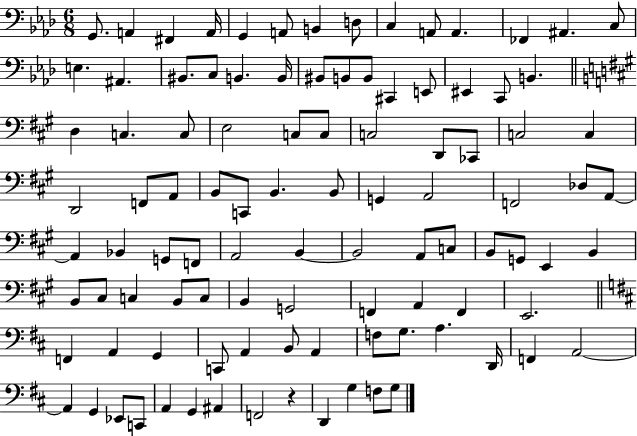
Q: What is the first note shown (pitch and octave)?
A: G2